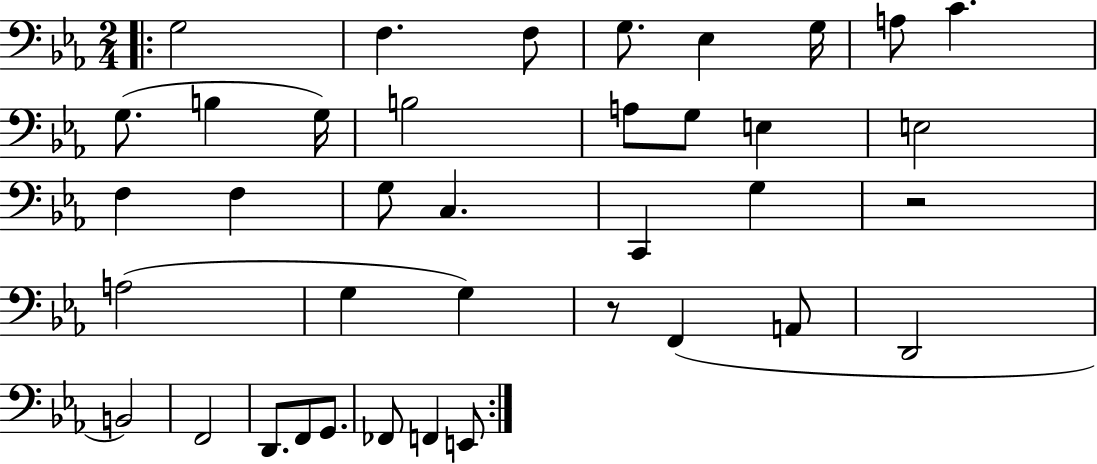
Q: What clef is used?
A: bass